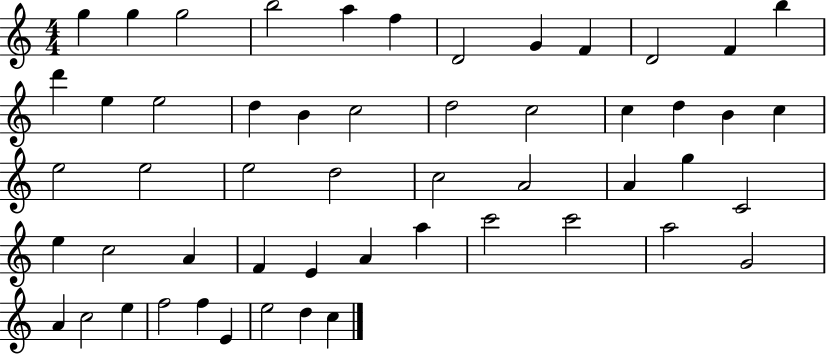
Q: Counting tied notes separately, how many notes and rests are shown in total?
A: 53